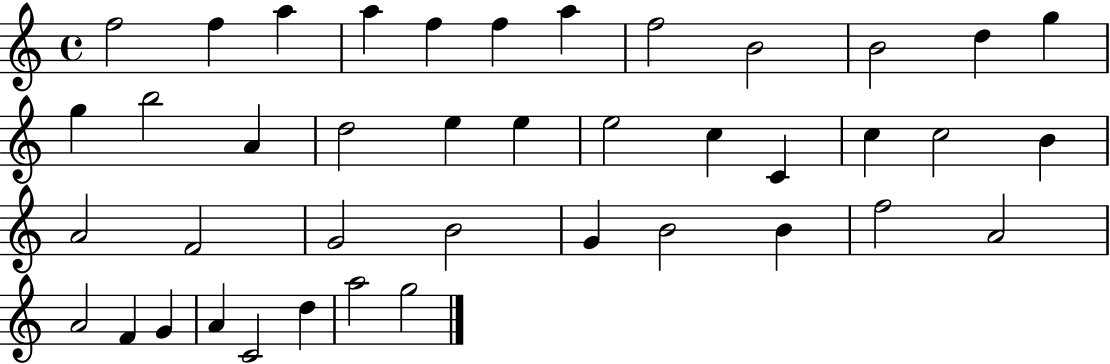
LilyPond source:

{
  \clef treble
  \time 4/4
  \defaultTimeSignature
  \key c \major
  f''2 f''4 a''4 | a''4 f''4 f''4 a''4 | f''2 b'2 | b'2 d''4 g''4 | \break g''4 b''2 a'4 | d''2 e''4 e''4 | e''2 c''4 c'4 | c''4 c''2 b'4 | \break a'2 f'2 | g'2 b'2 | g'4 b'2 b'4 | f''2 a'2 | \break a'2 f'4 g'4 | a'4 c'2 d''4 | a''2 g''2 | \bar "|."
}